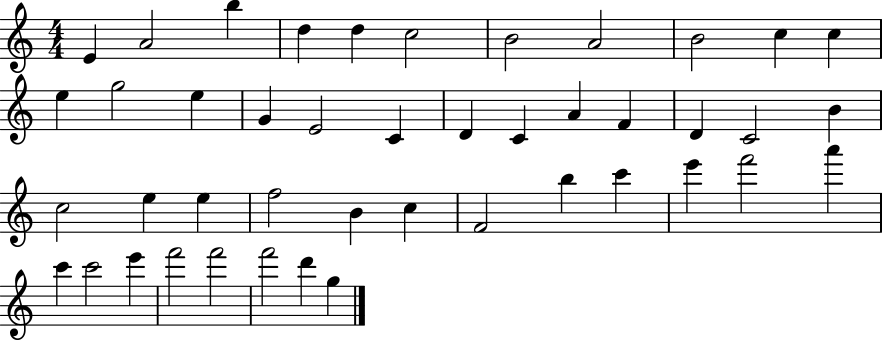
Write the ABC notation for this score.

X:1
T:
M:4/4
L:1/8
K:C
E2 A4 b2 | d2 d2 c4 | B4 A4 | B4 c2 c2 |
e2 g4 e2 | G2 E4 C2 | D2 C2 A2 F2 | D2 C4 B2 |
c4 e2 e2 | f4 B2 c2 | F4 b2 c'2 | e'2 f'4 a'2 |
c'2 c'4 e'2 | f'4 f'4 | f'4 d'2 g2 |]